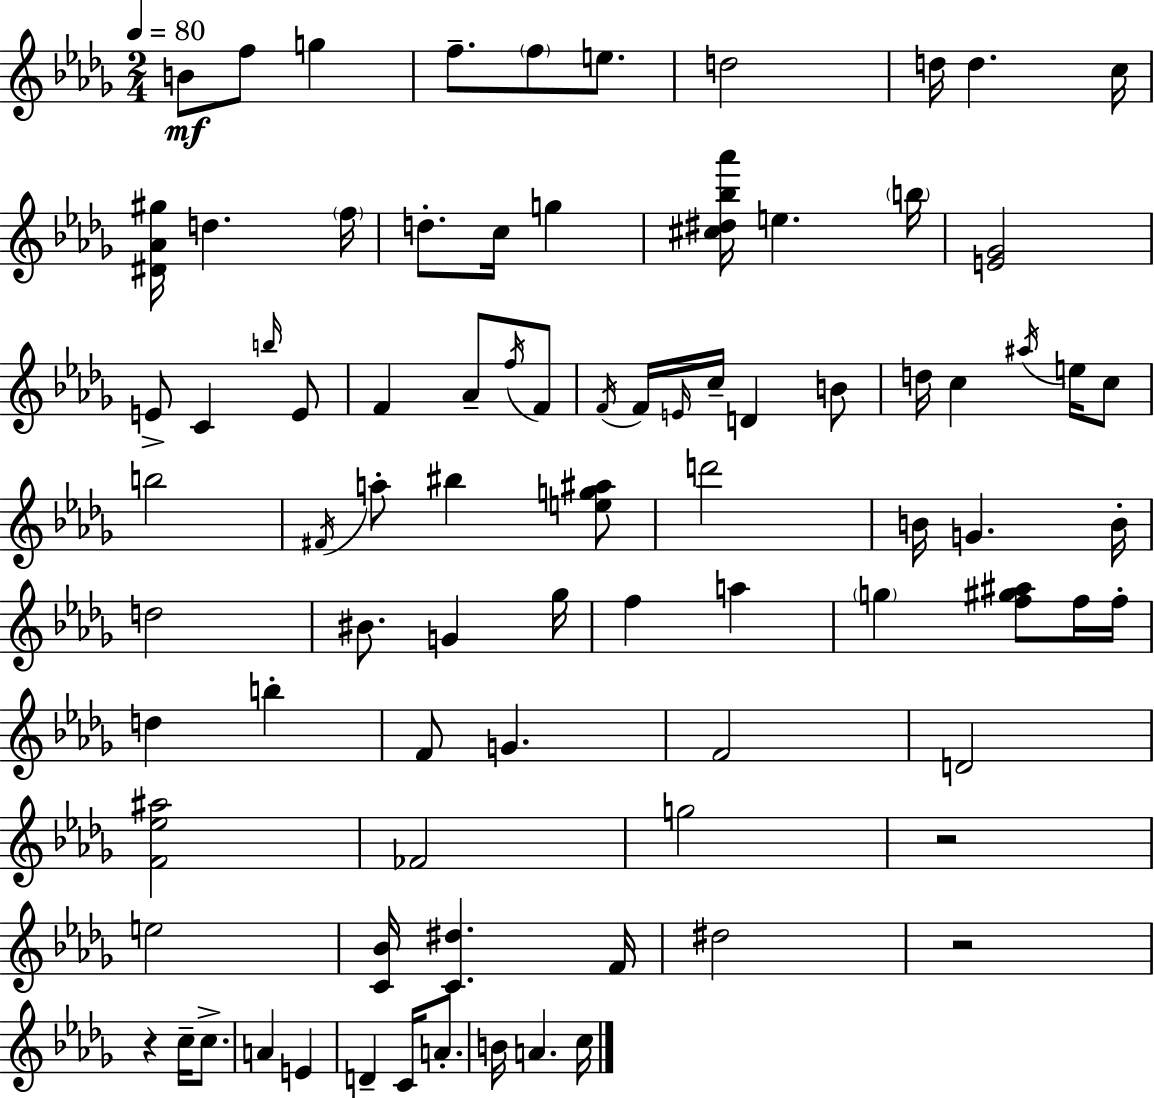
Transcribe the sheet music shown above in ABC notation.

X:1
T:
M:2/4
L:1/8
Q:1/4=80
K:Bbm
!mf!=B f =g2 | !tenuto!f3/2 f =e3/2 | =d4 | =d/2 =d3 c/2 |
[^DA^g]/2 =d3 f/2 | .=d3/2 c/2 =g2 | [^c^dba']/2 =e3 =b/2 | [=EG]4 |
!accent!=E C2 {=b/2} =E | F2 !tenuto!A {/f/2} F | {/F/2} F/2 {=E/2} !tenuto!c/2 =D2 =B | =d/2 c2 {/^a/2} =e/2 c |
=b4 | {/^F/2} .=a ^b2 [=e=g^a] | =d'4 | =B/2 =G3 .=B/2 |
=d4 | ^B3/2 =G2 _g/2 | f2 =a2 | =g2 [f^g^a] f/2 .f/2 |
=d2 .=b2 | F =G3 | F4 | =D4 |
[Fe^a]4 | _F4 | =g4 | z4 |
=e4 | [CB]/2 [C^d]3 F/2 | ^d4 | z4 |
z2 !tenuto!c/2 !accent!c3/2 | =A2 =E2 | !tenuto!=D2 C/2 .=A3/2 | =B/2 =A3 c/2 |]